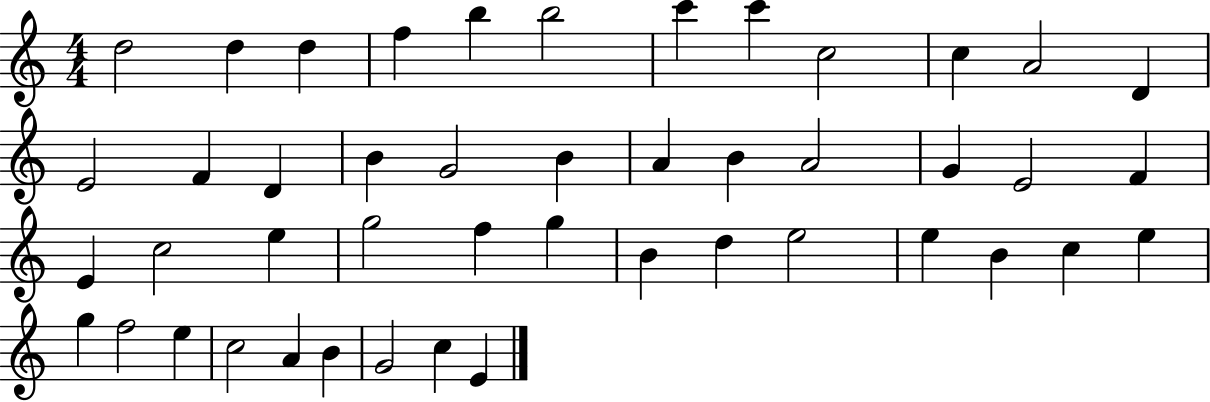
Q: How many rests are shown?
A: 0